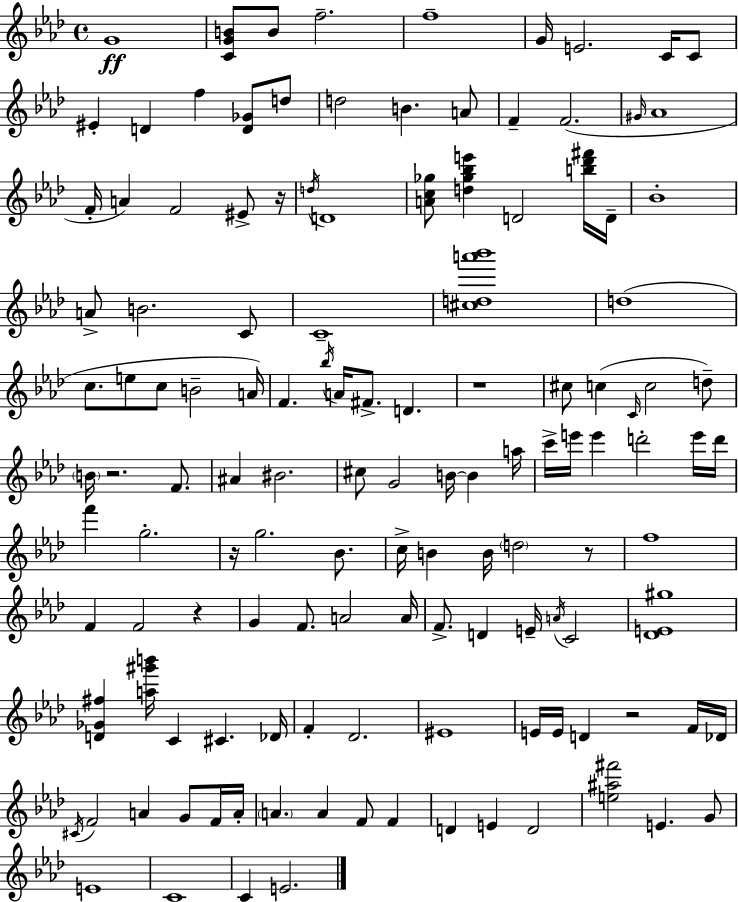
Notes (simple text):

G4/w [C4,G4,B4]/e B4/e F5/h. F5/w G4/s E4/h. C4/s C4/e E#4/q D4/q F5/q [D4,Gb4]/e D5/e D5/h B4/q. A4/e F4/q F4/h. {G#4/s} Ab4/w F4/s A4/q F4/h E#4/e R/s {D5/s} D4/w [A4,C5,Gb5]/e [D5,Gb5,Bb5,E6]/q D4/h [B5,Db6,F#6]/s D4/s Bb4/w A4/e B4/h. C4/e C4/w [C#5,D5,A6,Bb6]/w D5/w C5/e. E5/e C5/e B4/h A4/s F4/q. {Bb5/s} A4/s F#4/e. D4/q. R/w C#5/e C5/q {C4/s} C5/h D5/e B4/s R/h. F4/e. A#4/q B#4/h. C#5/e G4/h B4/s B4/q A5/s C6/s E6/s E6/q D6/h E6/s D6/s F6/q G5/h. R/s G5/h. Bb4/e. C5/s B4/q B4/s D5/h R/e F5/w F4/q F4/h R/q G4/q F4/e. A4/h A4/s F4/e. D4/q E4/s {A4/s} C4/h [Db4,E4,G#5]/w [D4,Gb4,F#5]/q [A5,G#6,B6]/s C4/q C#4/q. Db4/s F4/q Db4/h. E#4/w E4/s E4/s D4/q R/h F4/s Db4/s {C#4/s} F4/h A4/q G4/e F4/s A4/s A4/q. A4/q F4/e F4/q D4/q E4/q D4/h [E5,A#5,F#6]/h E4/q. G4/e E4/w C4/w C4/q E4/h.